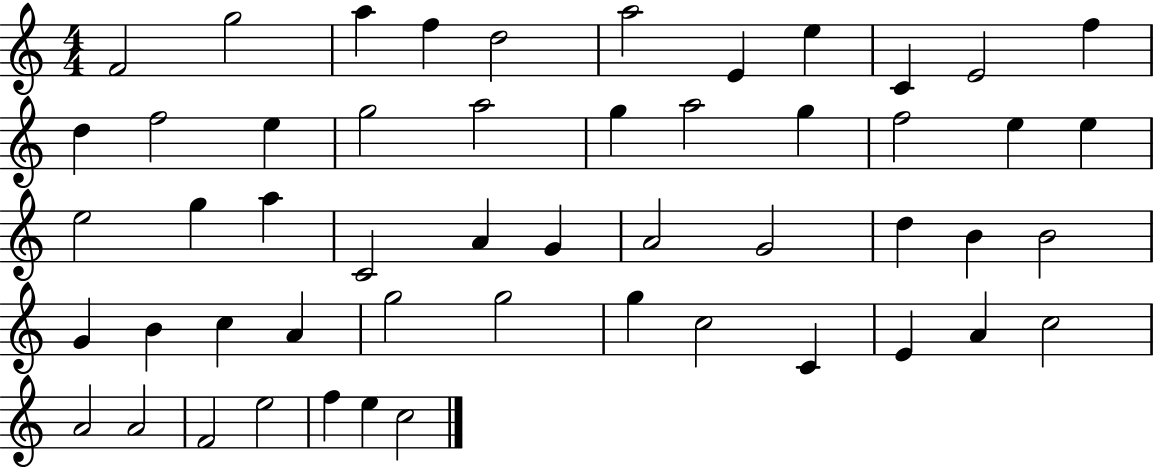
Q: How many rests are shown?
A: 0